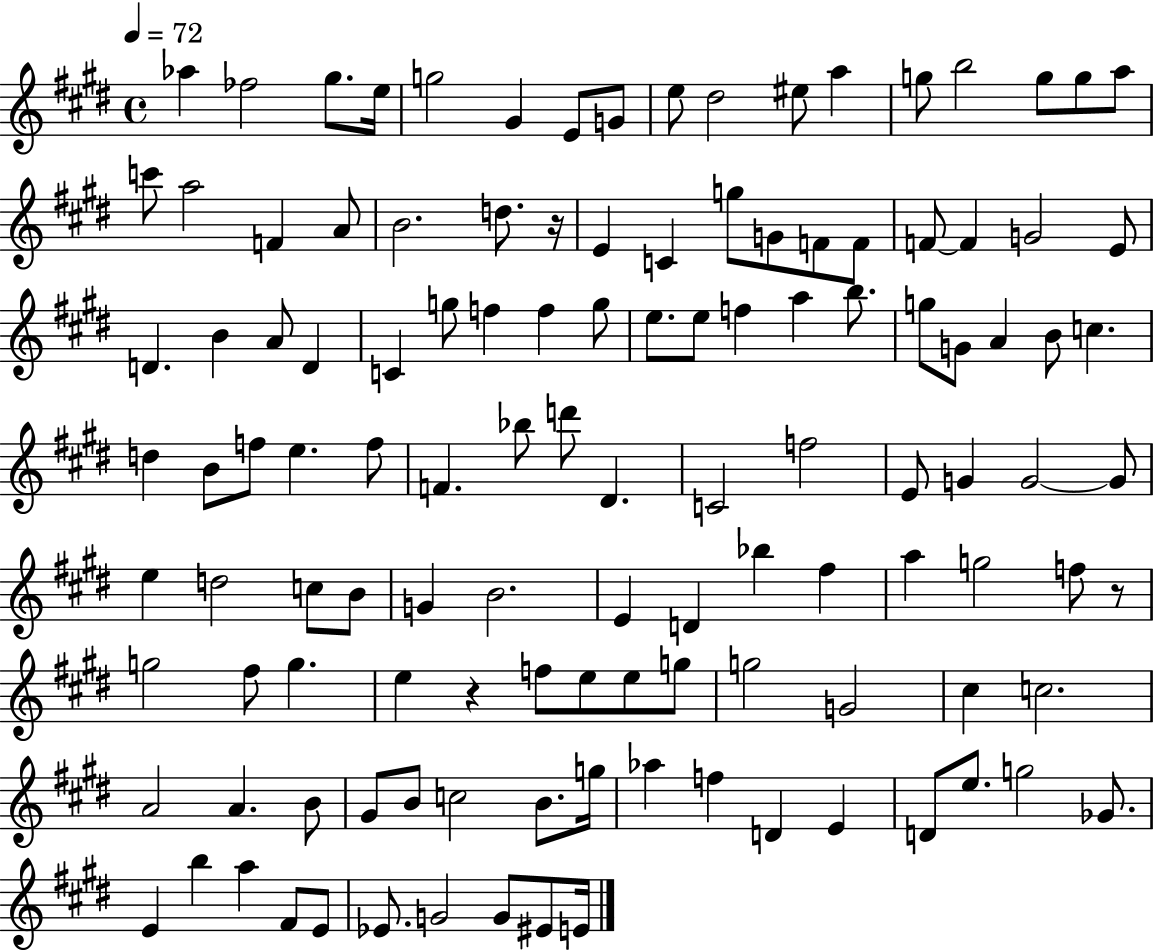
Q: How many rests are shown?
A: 3